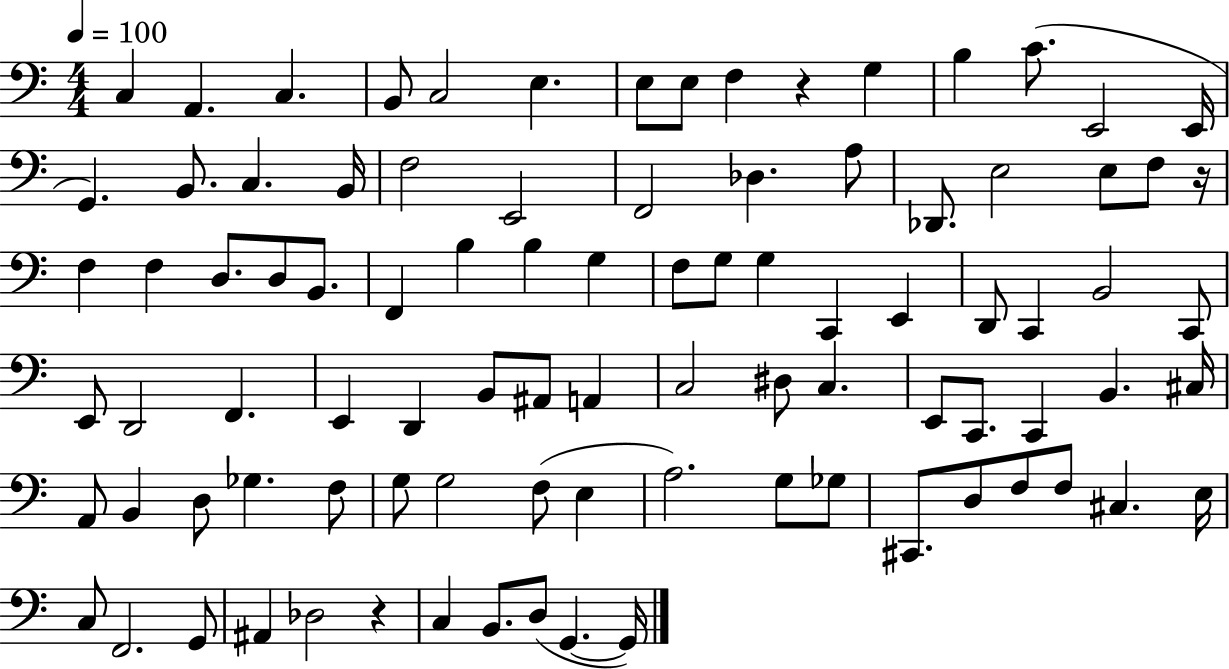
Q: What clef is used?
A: bass